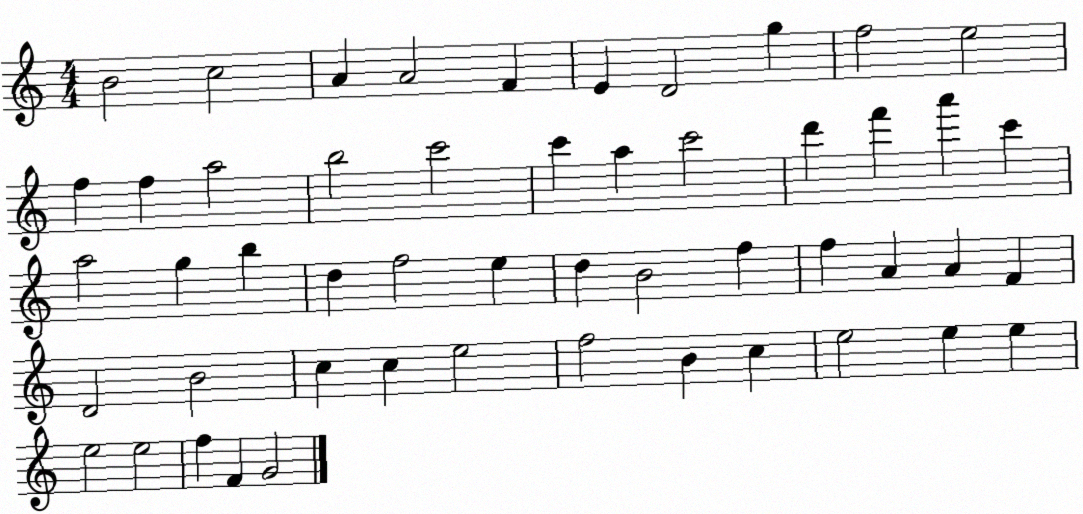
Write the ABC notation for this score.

X:1
T:
M:4/4
L:1/8
K:C
B4 c4 | A2 A4 F2 | E2 D4 g2 | f4 e4 |
f2 f2 a4 | b4 c'4 | c'2 a2 c'4 | d'2 f'2 a'2 c'2 |
a4 g2 b2 | d2 f4 e2 | d2 B4 f2 | f2 A2 A2 F2 |
D4 B4 | c2 c2 e4 | f4 B2 c2 | e4 e2 e2 |
e4 e4 | f2 F2 G4 |]